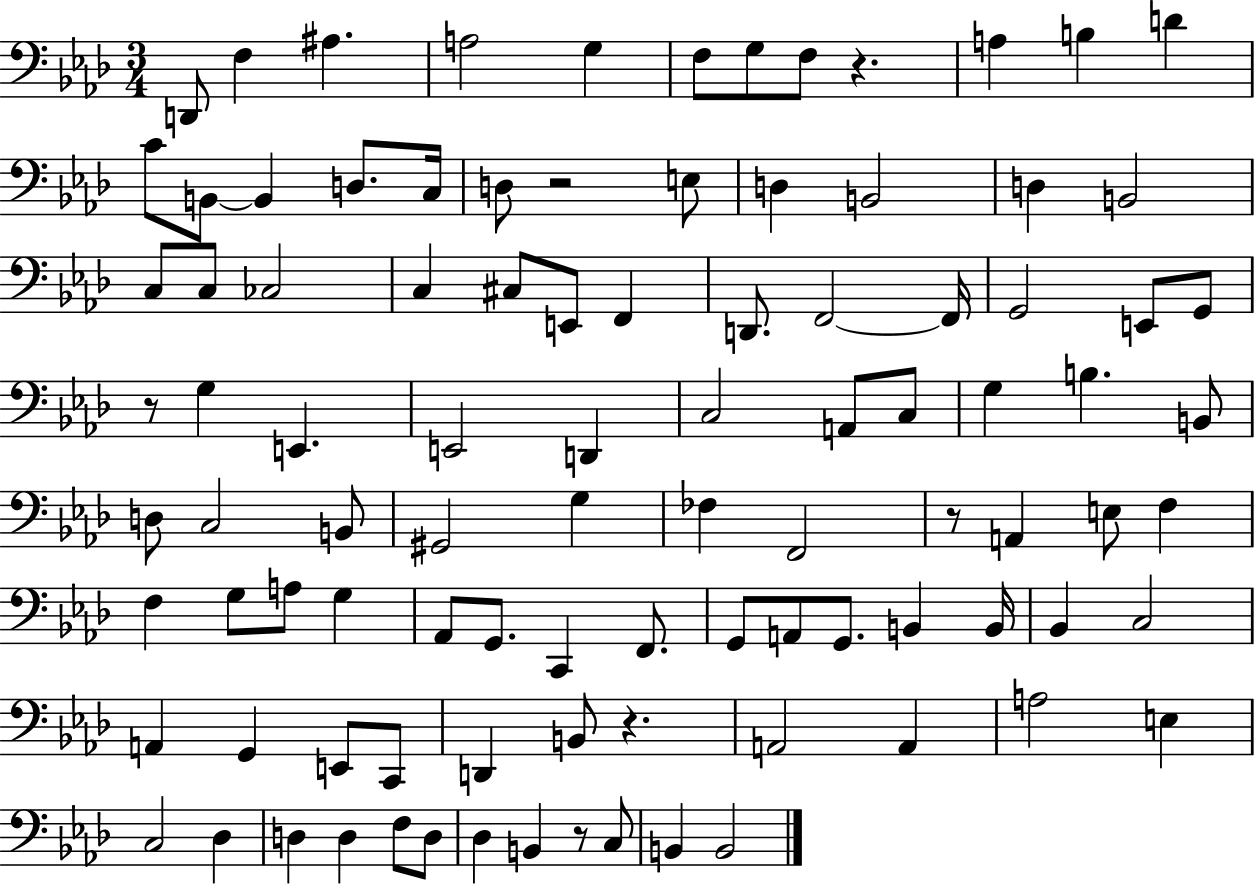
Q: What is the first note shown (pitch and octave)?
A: D2